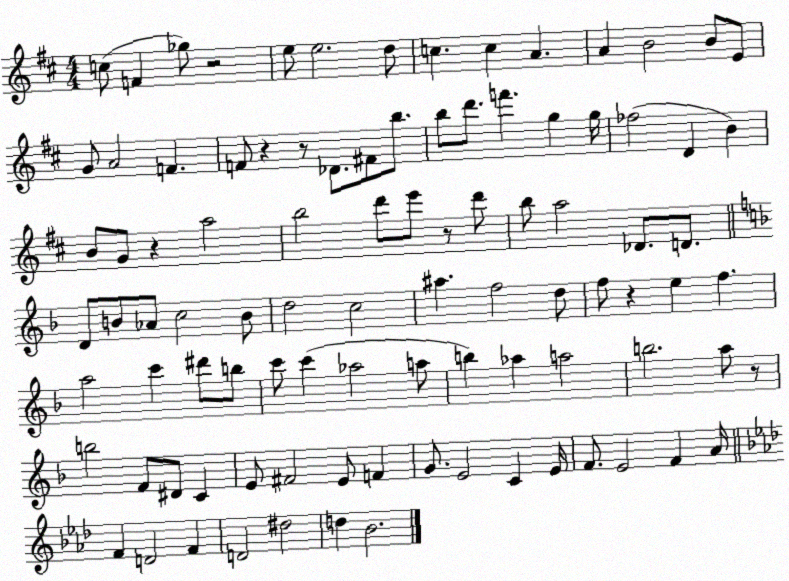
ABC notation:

X:1
T:
M:4/4
L:1/8
K:D
(=c =F2 _g) z4 | e e6 d | =c3 =c2 A3 | A2 B4 B E |
G A4 =F3 | =F z2 z _D3/2 ^F b3/2 | b d'3/2 =f'3 g2 g/2 | (_f4 D2 B2) |
B G z2 a4 | b4 d' e' z d' | b a4 _D3/2 =D3/2 ||
K:F
D =B _A c4 =B | d4 c4 | ^a3 f4 d | f z2 e2 f3 |
a4 c'2 ^d' =b | c' (c'2 _a4 =a | =b2) _a2 =a4 | =b6 a z |
=b4 F ^D C2 | E ^F4 E =F2 | G3/2 E4 C2 E/2 | F3/2 E4 F2 A/2 ||
K:Ab
F2 =D4 F2 | =D4 ^d4 | =d2 B6 |]